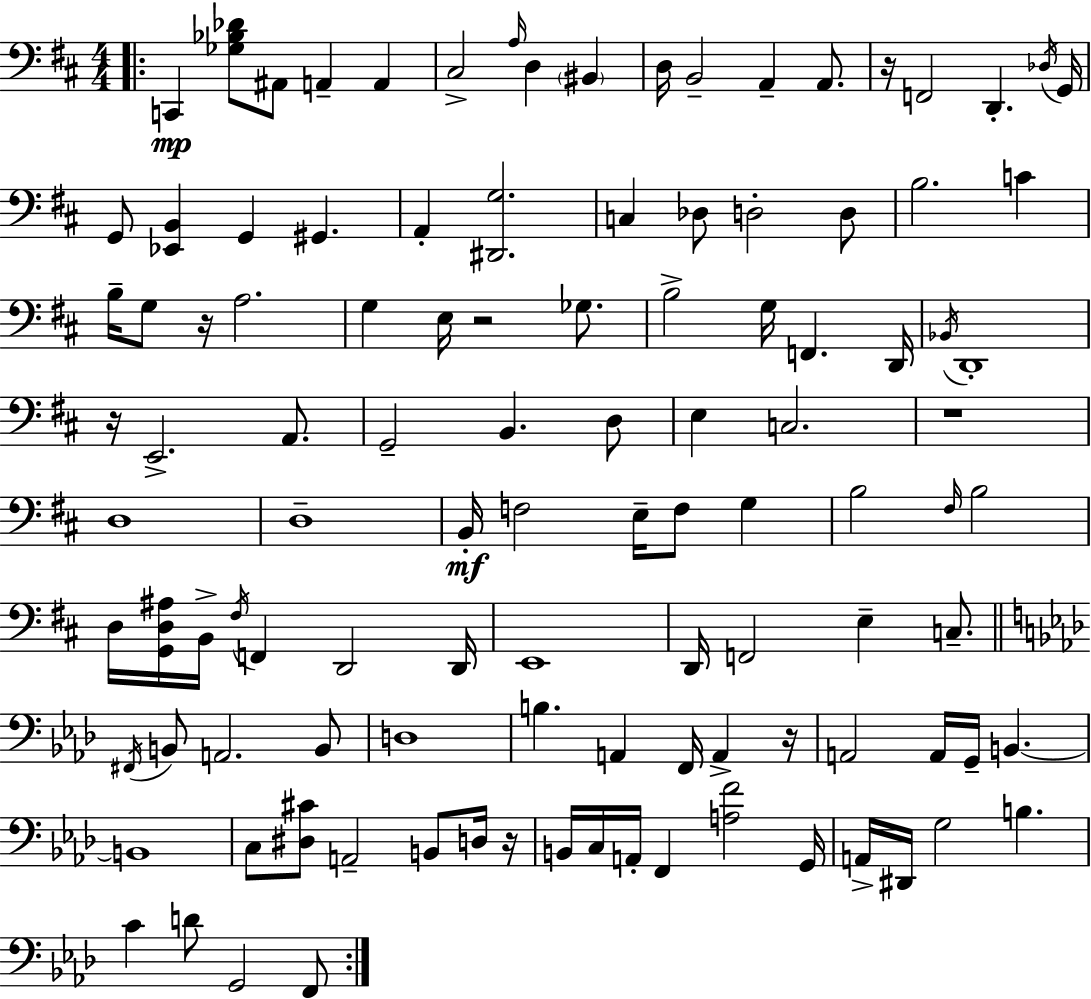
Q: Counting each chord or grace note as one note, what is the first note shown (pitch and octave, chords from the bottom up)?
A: C2